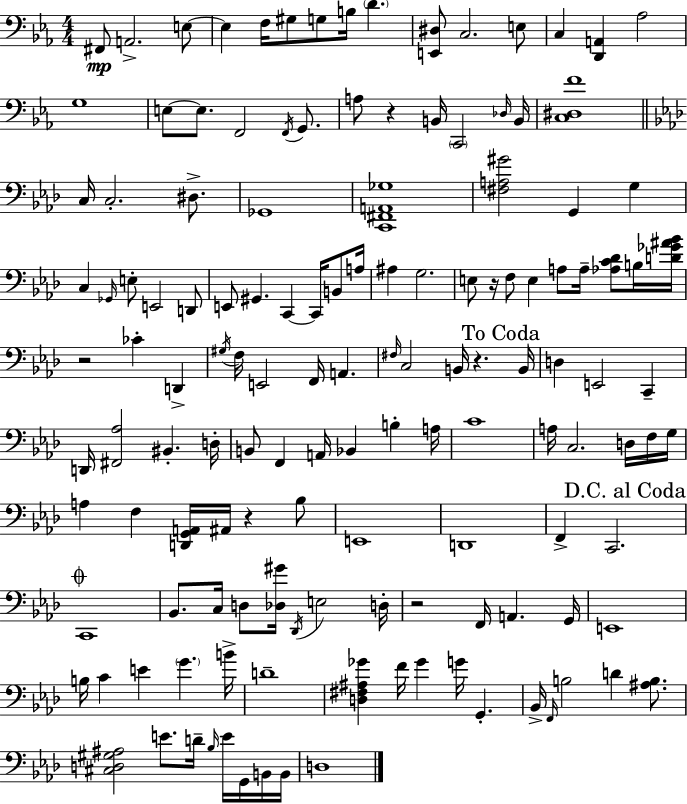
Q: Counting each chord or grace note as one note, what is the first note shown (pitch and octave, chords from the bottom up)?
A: F#2